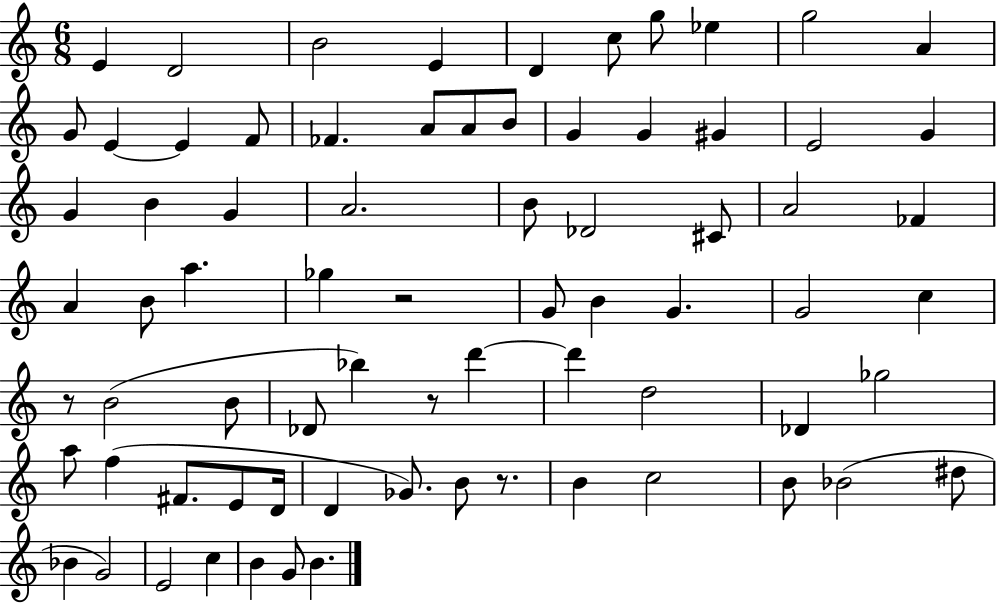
{
  \clef treble
  \numericTimeSignature
  \time 6/8
  \key c \major
  e'4 d'2 | b'2 e'4 | d'4 c''8 g''8 ees''4 | g''2 a'4 | \break g'8 e'4~ e'4 f'8 | fes'4. a'8 a'8 b'8 | g'4 g'4 gis'4 | e'2 g'4 | \break g'4 b'4 g'4 | a'2. | b'8 des'2 cis'8 | a'2 fes'4 | \break a'4 b'8 a''4. | ges''4 r2 | g'8 b'4 g'4. | g'2 c''4 | \break r8 b'2( b'8 | des'8 bes''4) r8 d'''4~ | d'''4 d''2 | des'4 ges''2 | \break a''8 f''4( fis'8. e'8 d'16 | d'4 ges'8.) b'8 r8. | b'4 c''2 | b'8 bes'2( dis''8 | \break bes'4 g'2) | e'2 c''4 | b'4 g'8 b'4. | \bar "|."
}